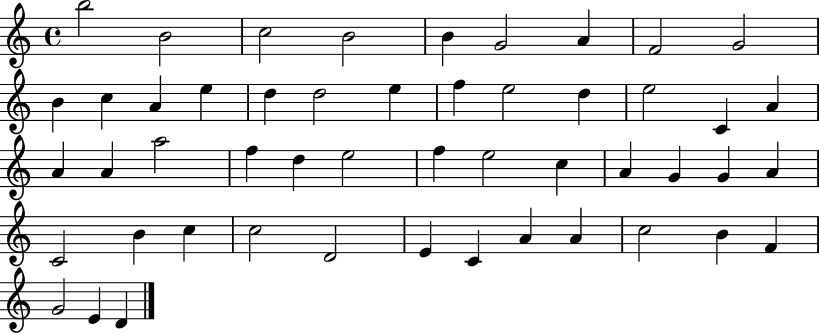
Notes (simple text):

B5/h B4/h C5/h B4/h B4/q G4/h A4/q F4/h G4/h B4/q C5/q A4/q E5/q D5/q D5/h E5/q F5/q E5/h D5/q E5/h C4/q A4/q A4/q A4/q A5/h F5/q D5/q E5/h F5/q E5/h C5/q A4/q G4/q G4/q A4/q C4/h B4/q C5/q C5/h D4/h E4/q C4/q A4/q A4/q C5/h B4/q F4/q G4/h E4/q D4/q